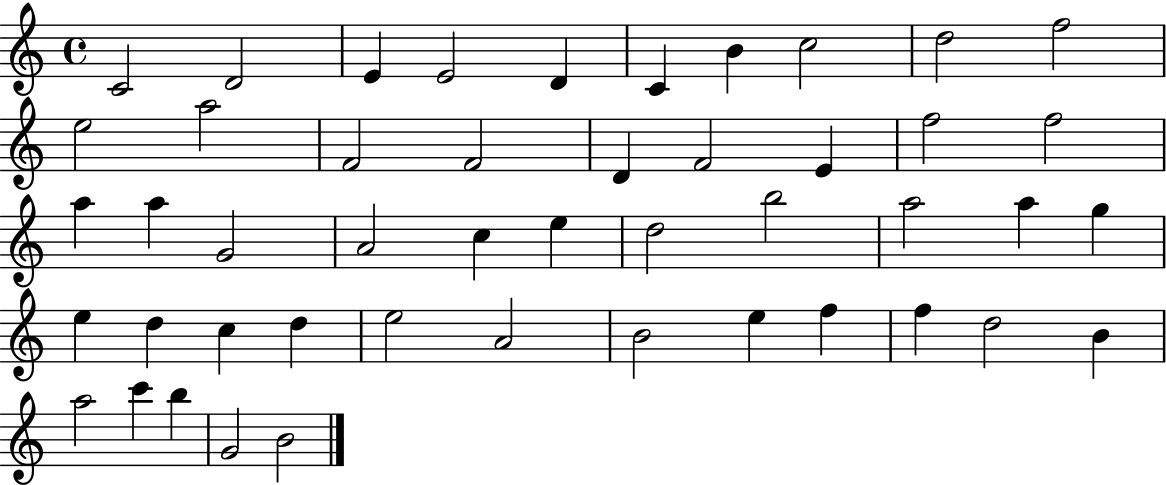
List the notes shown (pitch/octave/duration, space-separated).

C4/h D4/h E4/q E4/h D4/q C4/q B4/q C5/h D5/h F5/h E5/h A5/h F4/h F4/h D4/q F4/h E4/q F5/h F5/h A5/q A5/q G4/h A4/h C5/q E5/q D5/h B5/h A5/h A5/q G5/q E5/q D5/q C5/q D5/q E5/h A4/h B4/h E5/q F5/q F5/q D5/h B4/q A5/h C6/q B5/q G4/h B4/h